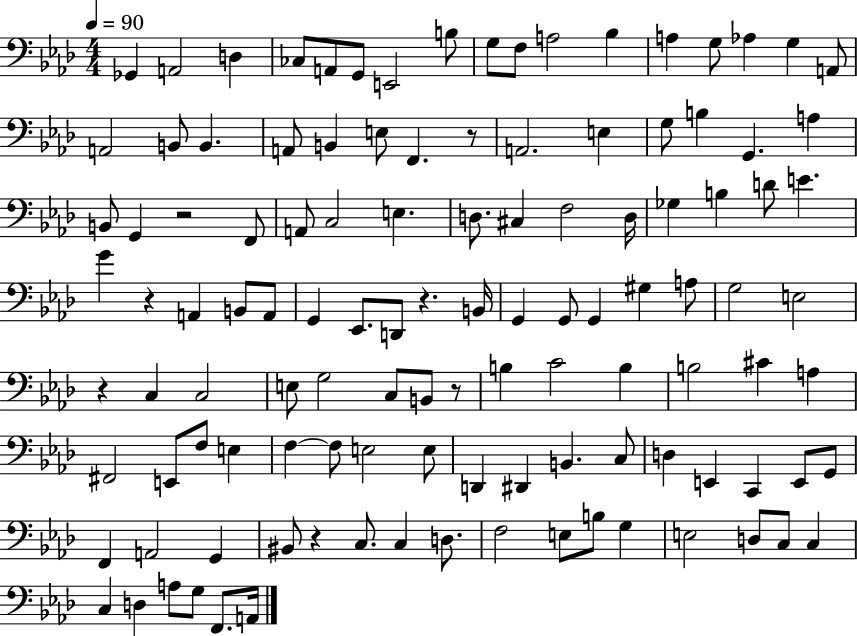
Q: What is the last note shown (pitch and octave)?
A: A2